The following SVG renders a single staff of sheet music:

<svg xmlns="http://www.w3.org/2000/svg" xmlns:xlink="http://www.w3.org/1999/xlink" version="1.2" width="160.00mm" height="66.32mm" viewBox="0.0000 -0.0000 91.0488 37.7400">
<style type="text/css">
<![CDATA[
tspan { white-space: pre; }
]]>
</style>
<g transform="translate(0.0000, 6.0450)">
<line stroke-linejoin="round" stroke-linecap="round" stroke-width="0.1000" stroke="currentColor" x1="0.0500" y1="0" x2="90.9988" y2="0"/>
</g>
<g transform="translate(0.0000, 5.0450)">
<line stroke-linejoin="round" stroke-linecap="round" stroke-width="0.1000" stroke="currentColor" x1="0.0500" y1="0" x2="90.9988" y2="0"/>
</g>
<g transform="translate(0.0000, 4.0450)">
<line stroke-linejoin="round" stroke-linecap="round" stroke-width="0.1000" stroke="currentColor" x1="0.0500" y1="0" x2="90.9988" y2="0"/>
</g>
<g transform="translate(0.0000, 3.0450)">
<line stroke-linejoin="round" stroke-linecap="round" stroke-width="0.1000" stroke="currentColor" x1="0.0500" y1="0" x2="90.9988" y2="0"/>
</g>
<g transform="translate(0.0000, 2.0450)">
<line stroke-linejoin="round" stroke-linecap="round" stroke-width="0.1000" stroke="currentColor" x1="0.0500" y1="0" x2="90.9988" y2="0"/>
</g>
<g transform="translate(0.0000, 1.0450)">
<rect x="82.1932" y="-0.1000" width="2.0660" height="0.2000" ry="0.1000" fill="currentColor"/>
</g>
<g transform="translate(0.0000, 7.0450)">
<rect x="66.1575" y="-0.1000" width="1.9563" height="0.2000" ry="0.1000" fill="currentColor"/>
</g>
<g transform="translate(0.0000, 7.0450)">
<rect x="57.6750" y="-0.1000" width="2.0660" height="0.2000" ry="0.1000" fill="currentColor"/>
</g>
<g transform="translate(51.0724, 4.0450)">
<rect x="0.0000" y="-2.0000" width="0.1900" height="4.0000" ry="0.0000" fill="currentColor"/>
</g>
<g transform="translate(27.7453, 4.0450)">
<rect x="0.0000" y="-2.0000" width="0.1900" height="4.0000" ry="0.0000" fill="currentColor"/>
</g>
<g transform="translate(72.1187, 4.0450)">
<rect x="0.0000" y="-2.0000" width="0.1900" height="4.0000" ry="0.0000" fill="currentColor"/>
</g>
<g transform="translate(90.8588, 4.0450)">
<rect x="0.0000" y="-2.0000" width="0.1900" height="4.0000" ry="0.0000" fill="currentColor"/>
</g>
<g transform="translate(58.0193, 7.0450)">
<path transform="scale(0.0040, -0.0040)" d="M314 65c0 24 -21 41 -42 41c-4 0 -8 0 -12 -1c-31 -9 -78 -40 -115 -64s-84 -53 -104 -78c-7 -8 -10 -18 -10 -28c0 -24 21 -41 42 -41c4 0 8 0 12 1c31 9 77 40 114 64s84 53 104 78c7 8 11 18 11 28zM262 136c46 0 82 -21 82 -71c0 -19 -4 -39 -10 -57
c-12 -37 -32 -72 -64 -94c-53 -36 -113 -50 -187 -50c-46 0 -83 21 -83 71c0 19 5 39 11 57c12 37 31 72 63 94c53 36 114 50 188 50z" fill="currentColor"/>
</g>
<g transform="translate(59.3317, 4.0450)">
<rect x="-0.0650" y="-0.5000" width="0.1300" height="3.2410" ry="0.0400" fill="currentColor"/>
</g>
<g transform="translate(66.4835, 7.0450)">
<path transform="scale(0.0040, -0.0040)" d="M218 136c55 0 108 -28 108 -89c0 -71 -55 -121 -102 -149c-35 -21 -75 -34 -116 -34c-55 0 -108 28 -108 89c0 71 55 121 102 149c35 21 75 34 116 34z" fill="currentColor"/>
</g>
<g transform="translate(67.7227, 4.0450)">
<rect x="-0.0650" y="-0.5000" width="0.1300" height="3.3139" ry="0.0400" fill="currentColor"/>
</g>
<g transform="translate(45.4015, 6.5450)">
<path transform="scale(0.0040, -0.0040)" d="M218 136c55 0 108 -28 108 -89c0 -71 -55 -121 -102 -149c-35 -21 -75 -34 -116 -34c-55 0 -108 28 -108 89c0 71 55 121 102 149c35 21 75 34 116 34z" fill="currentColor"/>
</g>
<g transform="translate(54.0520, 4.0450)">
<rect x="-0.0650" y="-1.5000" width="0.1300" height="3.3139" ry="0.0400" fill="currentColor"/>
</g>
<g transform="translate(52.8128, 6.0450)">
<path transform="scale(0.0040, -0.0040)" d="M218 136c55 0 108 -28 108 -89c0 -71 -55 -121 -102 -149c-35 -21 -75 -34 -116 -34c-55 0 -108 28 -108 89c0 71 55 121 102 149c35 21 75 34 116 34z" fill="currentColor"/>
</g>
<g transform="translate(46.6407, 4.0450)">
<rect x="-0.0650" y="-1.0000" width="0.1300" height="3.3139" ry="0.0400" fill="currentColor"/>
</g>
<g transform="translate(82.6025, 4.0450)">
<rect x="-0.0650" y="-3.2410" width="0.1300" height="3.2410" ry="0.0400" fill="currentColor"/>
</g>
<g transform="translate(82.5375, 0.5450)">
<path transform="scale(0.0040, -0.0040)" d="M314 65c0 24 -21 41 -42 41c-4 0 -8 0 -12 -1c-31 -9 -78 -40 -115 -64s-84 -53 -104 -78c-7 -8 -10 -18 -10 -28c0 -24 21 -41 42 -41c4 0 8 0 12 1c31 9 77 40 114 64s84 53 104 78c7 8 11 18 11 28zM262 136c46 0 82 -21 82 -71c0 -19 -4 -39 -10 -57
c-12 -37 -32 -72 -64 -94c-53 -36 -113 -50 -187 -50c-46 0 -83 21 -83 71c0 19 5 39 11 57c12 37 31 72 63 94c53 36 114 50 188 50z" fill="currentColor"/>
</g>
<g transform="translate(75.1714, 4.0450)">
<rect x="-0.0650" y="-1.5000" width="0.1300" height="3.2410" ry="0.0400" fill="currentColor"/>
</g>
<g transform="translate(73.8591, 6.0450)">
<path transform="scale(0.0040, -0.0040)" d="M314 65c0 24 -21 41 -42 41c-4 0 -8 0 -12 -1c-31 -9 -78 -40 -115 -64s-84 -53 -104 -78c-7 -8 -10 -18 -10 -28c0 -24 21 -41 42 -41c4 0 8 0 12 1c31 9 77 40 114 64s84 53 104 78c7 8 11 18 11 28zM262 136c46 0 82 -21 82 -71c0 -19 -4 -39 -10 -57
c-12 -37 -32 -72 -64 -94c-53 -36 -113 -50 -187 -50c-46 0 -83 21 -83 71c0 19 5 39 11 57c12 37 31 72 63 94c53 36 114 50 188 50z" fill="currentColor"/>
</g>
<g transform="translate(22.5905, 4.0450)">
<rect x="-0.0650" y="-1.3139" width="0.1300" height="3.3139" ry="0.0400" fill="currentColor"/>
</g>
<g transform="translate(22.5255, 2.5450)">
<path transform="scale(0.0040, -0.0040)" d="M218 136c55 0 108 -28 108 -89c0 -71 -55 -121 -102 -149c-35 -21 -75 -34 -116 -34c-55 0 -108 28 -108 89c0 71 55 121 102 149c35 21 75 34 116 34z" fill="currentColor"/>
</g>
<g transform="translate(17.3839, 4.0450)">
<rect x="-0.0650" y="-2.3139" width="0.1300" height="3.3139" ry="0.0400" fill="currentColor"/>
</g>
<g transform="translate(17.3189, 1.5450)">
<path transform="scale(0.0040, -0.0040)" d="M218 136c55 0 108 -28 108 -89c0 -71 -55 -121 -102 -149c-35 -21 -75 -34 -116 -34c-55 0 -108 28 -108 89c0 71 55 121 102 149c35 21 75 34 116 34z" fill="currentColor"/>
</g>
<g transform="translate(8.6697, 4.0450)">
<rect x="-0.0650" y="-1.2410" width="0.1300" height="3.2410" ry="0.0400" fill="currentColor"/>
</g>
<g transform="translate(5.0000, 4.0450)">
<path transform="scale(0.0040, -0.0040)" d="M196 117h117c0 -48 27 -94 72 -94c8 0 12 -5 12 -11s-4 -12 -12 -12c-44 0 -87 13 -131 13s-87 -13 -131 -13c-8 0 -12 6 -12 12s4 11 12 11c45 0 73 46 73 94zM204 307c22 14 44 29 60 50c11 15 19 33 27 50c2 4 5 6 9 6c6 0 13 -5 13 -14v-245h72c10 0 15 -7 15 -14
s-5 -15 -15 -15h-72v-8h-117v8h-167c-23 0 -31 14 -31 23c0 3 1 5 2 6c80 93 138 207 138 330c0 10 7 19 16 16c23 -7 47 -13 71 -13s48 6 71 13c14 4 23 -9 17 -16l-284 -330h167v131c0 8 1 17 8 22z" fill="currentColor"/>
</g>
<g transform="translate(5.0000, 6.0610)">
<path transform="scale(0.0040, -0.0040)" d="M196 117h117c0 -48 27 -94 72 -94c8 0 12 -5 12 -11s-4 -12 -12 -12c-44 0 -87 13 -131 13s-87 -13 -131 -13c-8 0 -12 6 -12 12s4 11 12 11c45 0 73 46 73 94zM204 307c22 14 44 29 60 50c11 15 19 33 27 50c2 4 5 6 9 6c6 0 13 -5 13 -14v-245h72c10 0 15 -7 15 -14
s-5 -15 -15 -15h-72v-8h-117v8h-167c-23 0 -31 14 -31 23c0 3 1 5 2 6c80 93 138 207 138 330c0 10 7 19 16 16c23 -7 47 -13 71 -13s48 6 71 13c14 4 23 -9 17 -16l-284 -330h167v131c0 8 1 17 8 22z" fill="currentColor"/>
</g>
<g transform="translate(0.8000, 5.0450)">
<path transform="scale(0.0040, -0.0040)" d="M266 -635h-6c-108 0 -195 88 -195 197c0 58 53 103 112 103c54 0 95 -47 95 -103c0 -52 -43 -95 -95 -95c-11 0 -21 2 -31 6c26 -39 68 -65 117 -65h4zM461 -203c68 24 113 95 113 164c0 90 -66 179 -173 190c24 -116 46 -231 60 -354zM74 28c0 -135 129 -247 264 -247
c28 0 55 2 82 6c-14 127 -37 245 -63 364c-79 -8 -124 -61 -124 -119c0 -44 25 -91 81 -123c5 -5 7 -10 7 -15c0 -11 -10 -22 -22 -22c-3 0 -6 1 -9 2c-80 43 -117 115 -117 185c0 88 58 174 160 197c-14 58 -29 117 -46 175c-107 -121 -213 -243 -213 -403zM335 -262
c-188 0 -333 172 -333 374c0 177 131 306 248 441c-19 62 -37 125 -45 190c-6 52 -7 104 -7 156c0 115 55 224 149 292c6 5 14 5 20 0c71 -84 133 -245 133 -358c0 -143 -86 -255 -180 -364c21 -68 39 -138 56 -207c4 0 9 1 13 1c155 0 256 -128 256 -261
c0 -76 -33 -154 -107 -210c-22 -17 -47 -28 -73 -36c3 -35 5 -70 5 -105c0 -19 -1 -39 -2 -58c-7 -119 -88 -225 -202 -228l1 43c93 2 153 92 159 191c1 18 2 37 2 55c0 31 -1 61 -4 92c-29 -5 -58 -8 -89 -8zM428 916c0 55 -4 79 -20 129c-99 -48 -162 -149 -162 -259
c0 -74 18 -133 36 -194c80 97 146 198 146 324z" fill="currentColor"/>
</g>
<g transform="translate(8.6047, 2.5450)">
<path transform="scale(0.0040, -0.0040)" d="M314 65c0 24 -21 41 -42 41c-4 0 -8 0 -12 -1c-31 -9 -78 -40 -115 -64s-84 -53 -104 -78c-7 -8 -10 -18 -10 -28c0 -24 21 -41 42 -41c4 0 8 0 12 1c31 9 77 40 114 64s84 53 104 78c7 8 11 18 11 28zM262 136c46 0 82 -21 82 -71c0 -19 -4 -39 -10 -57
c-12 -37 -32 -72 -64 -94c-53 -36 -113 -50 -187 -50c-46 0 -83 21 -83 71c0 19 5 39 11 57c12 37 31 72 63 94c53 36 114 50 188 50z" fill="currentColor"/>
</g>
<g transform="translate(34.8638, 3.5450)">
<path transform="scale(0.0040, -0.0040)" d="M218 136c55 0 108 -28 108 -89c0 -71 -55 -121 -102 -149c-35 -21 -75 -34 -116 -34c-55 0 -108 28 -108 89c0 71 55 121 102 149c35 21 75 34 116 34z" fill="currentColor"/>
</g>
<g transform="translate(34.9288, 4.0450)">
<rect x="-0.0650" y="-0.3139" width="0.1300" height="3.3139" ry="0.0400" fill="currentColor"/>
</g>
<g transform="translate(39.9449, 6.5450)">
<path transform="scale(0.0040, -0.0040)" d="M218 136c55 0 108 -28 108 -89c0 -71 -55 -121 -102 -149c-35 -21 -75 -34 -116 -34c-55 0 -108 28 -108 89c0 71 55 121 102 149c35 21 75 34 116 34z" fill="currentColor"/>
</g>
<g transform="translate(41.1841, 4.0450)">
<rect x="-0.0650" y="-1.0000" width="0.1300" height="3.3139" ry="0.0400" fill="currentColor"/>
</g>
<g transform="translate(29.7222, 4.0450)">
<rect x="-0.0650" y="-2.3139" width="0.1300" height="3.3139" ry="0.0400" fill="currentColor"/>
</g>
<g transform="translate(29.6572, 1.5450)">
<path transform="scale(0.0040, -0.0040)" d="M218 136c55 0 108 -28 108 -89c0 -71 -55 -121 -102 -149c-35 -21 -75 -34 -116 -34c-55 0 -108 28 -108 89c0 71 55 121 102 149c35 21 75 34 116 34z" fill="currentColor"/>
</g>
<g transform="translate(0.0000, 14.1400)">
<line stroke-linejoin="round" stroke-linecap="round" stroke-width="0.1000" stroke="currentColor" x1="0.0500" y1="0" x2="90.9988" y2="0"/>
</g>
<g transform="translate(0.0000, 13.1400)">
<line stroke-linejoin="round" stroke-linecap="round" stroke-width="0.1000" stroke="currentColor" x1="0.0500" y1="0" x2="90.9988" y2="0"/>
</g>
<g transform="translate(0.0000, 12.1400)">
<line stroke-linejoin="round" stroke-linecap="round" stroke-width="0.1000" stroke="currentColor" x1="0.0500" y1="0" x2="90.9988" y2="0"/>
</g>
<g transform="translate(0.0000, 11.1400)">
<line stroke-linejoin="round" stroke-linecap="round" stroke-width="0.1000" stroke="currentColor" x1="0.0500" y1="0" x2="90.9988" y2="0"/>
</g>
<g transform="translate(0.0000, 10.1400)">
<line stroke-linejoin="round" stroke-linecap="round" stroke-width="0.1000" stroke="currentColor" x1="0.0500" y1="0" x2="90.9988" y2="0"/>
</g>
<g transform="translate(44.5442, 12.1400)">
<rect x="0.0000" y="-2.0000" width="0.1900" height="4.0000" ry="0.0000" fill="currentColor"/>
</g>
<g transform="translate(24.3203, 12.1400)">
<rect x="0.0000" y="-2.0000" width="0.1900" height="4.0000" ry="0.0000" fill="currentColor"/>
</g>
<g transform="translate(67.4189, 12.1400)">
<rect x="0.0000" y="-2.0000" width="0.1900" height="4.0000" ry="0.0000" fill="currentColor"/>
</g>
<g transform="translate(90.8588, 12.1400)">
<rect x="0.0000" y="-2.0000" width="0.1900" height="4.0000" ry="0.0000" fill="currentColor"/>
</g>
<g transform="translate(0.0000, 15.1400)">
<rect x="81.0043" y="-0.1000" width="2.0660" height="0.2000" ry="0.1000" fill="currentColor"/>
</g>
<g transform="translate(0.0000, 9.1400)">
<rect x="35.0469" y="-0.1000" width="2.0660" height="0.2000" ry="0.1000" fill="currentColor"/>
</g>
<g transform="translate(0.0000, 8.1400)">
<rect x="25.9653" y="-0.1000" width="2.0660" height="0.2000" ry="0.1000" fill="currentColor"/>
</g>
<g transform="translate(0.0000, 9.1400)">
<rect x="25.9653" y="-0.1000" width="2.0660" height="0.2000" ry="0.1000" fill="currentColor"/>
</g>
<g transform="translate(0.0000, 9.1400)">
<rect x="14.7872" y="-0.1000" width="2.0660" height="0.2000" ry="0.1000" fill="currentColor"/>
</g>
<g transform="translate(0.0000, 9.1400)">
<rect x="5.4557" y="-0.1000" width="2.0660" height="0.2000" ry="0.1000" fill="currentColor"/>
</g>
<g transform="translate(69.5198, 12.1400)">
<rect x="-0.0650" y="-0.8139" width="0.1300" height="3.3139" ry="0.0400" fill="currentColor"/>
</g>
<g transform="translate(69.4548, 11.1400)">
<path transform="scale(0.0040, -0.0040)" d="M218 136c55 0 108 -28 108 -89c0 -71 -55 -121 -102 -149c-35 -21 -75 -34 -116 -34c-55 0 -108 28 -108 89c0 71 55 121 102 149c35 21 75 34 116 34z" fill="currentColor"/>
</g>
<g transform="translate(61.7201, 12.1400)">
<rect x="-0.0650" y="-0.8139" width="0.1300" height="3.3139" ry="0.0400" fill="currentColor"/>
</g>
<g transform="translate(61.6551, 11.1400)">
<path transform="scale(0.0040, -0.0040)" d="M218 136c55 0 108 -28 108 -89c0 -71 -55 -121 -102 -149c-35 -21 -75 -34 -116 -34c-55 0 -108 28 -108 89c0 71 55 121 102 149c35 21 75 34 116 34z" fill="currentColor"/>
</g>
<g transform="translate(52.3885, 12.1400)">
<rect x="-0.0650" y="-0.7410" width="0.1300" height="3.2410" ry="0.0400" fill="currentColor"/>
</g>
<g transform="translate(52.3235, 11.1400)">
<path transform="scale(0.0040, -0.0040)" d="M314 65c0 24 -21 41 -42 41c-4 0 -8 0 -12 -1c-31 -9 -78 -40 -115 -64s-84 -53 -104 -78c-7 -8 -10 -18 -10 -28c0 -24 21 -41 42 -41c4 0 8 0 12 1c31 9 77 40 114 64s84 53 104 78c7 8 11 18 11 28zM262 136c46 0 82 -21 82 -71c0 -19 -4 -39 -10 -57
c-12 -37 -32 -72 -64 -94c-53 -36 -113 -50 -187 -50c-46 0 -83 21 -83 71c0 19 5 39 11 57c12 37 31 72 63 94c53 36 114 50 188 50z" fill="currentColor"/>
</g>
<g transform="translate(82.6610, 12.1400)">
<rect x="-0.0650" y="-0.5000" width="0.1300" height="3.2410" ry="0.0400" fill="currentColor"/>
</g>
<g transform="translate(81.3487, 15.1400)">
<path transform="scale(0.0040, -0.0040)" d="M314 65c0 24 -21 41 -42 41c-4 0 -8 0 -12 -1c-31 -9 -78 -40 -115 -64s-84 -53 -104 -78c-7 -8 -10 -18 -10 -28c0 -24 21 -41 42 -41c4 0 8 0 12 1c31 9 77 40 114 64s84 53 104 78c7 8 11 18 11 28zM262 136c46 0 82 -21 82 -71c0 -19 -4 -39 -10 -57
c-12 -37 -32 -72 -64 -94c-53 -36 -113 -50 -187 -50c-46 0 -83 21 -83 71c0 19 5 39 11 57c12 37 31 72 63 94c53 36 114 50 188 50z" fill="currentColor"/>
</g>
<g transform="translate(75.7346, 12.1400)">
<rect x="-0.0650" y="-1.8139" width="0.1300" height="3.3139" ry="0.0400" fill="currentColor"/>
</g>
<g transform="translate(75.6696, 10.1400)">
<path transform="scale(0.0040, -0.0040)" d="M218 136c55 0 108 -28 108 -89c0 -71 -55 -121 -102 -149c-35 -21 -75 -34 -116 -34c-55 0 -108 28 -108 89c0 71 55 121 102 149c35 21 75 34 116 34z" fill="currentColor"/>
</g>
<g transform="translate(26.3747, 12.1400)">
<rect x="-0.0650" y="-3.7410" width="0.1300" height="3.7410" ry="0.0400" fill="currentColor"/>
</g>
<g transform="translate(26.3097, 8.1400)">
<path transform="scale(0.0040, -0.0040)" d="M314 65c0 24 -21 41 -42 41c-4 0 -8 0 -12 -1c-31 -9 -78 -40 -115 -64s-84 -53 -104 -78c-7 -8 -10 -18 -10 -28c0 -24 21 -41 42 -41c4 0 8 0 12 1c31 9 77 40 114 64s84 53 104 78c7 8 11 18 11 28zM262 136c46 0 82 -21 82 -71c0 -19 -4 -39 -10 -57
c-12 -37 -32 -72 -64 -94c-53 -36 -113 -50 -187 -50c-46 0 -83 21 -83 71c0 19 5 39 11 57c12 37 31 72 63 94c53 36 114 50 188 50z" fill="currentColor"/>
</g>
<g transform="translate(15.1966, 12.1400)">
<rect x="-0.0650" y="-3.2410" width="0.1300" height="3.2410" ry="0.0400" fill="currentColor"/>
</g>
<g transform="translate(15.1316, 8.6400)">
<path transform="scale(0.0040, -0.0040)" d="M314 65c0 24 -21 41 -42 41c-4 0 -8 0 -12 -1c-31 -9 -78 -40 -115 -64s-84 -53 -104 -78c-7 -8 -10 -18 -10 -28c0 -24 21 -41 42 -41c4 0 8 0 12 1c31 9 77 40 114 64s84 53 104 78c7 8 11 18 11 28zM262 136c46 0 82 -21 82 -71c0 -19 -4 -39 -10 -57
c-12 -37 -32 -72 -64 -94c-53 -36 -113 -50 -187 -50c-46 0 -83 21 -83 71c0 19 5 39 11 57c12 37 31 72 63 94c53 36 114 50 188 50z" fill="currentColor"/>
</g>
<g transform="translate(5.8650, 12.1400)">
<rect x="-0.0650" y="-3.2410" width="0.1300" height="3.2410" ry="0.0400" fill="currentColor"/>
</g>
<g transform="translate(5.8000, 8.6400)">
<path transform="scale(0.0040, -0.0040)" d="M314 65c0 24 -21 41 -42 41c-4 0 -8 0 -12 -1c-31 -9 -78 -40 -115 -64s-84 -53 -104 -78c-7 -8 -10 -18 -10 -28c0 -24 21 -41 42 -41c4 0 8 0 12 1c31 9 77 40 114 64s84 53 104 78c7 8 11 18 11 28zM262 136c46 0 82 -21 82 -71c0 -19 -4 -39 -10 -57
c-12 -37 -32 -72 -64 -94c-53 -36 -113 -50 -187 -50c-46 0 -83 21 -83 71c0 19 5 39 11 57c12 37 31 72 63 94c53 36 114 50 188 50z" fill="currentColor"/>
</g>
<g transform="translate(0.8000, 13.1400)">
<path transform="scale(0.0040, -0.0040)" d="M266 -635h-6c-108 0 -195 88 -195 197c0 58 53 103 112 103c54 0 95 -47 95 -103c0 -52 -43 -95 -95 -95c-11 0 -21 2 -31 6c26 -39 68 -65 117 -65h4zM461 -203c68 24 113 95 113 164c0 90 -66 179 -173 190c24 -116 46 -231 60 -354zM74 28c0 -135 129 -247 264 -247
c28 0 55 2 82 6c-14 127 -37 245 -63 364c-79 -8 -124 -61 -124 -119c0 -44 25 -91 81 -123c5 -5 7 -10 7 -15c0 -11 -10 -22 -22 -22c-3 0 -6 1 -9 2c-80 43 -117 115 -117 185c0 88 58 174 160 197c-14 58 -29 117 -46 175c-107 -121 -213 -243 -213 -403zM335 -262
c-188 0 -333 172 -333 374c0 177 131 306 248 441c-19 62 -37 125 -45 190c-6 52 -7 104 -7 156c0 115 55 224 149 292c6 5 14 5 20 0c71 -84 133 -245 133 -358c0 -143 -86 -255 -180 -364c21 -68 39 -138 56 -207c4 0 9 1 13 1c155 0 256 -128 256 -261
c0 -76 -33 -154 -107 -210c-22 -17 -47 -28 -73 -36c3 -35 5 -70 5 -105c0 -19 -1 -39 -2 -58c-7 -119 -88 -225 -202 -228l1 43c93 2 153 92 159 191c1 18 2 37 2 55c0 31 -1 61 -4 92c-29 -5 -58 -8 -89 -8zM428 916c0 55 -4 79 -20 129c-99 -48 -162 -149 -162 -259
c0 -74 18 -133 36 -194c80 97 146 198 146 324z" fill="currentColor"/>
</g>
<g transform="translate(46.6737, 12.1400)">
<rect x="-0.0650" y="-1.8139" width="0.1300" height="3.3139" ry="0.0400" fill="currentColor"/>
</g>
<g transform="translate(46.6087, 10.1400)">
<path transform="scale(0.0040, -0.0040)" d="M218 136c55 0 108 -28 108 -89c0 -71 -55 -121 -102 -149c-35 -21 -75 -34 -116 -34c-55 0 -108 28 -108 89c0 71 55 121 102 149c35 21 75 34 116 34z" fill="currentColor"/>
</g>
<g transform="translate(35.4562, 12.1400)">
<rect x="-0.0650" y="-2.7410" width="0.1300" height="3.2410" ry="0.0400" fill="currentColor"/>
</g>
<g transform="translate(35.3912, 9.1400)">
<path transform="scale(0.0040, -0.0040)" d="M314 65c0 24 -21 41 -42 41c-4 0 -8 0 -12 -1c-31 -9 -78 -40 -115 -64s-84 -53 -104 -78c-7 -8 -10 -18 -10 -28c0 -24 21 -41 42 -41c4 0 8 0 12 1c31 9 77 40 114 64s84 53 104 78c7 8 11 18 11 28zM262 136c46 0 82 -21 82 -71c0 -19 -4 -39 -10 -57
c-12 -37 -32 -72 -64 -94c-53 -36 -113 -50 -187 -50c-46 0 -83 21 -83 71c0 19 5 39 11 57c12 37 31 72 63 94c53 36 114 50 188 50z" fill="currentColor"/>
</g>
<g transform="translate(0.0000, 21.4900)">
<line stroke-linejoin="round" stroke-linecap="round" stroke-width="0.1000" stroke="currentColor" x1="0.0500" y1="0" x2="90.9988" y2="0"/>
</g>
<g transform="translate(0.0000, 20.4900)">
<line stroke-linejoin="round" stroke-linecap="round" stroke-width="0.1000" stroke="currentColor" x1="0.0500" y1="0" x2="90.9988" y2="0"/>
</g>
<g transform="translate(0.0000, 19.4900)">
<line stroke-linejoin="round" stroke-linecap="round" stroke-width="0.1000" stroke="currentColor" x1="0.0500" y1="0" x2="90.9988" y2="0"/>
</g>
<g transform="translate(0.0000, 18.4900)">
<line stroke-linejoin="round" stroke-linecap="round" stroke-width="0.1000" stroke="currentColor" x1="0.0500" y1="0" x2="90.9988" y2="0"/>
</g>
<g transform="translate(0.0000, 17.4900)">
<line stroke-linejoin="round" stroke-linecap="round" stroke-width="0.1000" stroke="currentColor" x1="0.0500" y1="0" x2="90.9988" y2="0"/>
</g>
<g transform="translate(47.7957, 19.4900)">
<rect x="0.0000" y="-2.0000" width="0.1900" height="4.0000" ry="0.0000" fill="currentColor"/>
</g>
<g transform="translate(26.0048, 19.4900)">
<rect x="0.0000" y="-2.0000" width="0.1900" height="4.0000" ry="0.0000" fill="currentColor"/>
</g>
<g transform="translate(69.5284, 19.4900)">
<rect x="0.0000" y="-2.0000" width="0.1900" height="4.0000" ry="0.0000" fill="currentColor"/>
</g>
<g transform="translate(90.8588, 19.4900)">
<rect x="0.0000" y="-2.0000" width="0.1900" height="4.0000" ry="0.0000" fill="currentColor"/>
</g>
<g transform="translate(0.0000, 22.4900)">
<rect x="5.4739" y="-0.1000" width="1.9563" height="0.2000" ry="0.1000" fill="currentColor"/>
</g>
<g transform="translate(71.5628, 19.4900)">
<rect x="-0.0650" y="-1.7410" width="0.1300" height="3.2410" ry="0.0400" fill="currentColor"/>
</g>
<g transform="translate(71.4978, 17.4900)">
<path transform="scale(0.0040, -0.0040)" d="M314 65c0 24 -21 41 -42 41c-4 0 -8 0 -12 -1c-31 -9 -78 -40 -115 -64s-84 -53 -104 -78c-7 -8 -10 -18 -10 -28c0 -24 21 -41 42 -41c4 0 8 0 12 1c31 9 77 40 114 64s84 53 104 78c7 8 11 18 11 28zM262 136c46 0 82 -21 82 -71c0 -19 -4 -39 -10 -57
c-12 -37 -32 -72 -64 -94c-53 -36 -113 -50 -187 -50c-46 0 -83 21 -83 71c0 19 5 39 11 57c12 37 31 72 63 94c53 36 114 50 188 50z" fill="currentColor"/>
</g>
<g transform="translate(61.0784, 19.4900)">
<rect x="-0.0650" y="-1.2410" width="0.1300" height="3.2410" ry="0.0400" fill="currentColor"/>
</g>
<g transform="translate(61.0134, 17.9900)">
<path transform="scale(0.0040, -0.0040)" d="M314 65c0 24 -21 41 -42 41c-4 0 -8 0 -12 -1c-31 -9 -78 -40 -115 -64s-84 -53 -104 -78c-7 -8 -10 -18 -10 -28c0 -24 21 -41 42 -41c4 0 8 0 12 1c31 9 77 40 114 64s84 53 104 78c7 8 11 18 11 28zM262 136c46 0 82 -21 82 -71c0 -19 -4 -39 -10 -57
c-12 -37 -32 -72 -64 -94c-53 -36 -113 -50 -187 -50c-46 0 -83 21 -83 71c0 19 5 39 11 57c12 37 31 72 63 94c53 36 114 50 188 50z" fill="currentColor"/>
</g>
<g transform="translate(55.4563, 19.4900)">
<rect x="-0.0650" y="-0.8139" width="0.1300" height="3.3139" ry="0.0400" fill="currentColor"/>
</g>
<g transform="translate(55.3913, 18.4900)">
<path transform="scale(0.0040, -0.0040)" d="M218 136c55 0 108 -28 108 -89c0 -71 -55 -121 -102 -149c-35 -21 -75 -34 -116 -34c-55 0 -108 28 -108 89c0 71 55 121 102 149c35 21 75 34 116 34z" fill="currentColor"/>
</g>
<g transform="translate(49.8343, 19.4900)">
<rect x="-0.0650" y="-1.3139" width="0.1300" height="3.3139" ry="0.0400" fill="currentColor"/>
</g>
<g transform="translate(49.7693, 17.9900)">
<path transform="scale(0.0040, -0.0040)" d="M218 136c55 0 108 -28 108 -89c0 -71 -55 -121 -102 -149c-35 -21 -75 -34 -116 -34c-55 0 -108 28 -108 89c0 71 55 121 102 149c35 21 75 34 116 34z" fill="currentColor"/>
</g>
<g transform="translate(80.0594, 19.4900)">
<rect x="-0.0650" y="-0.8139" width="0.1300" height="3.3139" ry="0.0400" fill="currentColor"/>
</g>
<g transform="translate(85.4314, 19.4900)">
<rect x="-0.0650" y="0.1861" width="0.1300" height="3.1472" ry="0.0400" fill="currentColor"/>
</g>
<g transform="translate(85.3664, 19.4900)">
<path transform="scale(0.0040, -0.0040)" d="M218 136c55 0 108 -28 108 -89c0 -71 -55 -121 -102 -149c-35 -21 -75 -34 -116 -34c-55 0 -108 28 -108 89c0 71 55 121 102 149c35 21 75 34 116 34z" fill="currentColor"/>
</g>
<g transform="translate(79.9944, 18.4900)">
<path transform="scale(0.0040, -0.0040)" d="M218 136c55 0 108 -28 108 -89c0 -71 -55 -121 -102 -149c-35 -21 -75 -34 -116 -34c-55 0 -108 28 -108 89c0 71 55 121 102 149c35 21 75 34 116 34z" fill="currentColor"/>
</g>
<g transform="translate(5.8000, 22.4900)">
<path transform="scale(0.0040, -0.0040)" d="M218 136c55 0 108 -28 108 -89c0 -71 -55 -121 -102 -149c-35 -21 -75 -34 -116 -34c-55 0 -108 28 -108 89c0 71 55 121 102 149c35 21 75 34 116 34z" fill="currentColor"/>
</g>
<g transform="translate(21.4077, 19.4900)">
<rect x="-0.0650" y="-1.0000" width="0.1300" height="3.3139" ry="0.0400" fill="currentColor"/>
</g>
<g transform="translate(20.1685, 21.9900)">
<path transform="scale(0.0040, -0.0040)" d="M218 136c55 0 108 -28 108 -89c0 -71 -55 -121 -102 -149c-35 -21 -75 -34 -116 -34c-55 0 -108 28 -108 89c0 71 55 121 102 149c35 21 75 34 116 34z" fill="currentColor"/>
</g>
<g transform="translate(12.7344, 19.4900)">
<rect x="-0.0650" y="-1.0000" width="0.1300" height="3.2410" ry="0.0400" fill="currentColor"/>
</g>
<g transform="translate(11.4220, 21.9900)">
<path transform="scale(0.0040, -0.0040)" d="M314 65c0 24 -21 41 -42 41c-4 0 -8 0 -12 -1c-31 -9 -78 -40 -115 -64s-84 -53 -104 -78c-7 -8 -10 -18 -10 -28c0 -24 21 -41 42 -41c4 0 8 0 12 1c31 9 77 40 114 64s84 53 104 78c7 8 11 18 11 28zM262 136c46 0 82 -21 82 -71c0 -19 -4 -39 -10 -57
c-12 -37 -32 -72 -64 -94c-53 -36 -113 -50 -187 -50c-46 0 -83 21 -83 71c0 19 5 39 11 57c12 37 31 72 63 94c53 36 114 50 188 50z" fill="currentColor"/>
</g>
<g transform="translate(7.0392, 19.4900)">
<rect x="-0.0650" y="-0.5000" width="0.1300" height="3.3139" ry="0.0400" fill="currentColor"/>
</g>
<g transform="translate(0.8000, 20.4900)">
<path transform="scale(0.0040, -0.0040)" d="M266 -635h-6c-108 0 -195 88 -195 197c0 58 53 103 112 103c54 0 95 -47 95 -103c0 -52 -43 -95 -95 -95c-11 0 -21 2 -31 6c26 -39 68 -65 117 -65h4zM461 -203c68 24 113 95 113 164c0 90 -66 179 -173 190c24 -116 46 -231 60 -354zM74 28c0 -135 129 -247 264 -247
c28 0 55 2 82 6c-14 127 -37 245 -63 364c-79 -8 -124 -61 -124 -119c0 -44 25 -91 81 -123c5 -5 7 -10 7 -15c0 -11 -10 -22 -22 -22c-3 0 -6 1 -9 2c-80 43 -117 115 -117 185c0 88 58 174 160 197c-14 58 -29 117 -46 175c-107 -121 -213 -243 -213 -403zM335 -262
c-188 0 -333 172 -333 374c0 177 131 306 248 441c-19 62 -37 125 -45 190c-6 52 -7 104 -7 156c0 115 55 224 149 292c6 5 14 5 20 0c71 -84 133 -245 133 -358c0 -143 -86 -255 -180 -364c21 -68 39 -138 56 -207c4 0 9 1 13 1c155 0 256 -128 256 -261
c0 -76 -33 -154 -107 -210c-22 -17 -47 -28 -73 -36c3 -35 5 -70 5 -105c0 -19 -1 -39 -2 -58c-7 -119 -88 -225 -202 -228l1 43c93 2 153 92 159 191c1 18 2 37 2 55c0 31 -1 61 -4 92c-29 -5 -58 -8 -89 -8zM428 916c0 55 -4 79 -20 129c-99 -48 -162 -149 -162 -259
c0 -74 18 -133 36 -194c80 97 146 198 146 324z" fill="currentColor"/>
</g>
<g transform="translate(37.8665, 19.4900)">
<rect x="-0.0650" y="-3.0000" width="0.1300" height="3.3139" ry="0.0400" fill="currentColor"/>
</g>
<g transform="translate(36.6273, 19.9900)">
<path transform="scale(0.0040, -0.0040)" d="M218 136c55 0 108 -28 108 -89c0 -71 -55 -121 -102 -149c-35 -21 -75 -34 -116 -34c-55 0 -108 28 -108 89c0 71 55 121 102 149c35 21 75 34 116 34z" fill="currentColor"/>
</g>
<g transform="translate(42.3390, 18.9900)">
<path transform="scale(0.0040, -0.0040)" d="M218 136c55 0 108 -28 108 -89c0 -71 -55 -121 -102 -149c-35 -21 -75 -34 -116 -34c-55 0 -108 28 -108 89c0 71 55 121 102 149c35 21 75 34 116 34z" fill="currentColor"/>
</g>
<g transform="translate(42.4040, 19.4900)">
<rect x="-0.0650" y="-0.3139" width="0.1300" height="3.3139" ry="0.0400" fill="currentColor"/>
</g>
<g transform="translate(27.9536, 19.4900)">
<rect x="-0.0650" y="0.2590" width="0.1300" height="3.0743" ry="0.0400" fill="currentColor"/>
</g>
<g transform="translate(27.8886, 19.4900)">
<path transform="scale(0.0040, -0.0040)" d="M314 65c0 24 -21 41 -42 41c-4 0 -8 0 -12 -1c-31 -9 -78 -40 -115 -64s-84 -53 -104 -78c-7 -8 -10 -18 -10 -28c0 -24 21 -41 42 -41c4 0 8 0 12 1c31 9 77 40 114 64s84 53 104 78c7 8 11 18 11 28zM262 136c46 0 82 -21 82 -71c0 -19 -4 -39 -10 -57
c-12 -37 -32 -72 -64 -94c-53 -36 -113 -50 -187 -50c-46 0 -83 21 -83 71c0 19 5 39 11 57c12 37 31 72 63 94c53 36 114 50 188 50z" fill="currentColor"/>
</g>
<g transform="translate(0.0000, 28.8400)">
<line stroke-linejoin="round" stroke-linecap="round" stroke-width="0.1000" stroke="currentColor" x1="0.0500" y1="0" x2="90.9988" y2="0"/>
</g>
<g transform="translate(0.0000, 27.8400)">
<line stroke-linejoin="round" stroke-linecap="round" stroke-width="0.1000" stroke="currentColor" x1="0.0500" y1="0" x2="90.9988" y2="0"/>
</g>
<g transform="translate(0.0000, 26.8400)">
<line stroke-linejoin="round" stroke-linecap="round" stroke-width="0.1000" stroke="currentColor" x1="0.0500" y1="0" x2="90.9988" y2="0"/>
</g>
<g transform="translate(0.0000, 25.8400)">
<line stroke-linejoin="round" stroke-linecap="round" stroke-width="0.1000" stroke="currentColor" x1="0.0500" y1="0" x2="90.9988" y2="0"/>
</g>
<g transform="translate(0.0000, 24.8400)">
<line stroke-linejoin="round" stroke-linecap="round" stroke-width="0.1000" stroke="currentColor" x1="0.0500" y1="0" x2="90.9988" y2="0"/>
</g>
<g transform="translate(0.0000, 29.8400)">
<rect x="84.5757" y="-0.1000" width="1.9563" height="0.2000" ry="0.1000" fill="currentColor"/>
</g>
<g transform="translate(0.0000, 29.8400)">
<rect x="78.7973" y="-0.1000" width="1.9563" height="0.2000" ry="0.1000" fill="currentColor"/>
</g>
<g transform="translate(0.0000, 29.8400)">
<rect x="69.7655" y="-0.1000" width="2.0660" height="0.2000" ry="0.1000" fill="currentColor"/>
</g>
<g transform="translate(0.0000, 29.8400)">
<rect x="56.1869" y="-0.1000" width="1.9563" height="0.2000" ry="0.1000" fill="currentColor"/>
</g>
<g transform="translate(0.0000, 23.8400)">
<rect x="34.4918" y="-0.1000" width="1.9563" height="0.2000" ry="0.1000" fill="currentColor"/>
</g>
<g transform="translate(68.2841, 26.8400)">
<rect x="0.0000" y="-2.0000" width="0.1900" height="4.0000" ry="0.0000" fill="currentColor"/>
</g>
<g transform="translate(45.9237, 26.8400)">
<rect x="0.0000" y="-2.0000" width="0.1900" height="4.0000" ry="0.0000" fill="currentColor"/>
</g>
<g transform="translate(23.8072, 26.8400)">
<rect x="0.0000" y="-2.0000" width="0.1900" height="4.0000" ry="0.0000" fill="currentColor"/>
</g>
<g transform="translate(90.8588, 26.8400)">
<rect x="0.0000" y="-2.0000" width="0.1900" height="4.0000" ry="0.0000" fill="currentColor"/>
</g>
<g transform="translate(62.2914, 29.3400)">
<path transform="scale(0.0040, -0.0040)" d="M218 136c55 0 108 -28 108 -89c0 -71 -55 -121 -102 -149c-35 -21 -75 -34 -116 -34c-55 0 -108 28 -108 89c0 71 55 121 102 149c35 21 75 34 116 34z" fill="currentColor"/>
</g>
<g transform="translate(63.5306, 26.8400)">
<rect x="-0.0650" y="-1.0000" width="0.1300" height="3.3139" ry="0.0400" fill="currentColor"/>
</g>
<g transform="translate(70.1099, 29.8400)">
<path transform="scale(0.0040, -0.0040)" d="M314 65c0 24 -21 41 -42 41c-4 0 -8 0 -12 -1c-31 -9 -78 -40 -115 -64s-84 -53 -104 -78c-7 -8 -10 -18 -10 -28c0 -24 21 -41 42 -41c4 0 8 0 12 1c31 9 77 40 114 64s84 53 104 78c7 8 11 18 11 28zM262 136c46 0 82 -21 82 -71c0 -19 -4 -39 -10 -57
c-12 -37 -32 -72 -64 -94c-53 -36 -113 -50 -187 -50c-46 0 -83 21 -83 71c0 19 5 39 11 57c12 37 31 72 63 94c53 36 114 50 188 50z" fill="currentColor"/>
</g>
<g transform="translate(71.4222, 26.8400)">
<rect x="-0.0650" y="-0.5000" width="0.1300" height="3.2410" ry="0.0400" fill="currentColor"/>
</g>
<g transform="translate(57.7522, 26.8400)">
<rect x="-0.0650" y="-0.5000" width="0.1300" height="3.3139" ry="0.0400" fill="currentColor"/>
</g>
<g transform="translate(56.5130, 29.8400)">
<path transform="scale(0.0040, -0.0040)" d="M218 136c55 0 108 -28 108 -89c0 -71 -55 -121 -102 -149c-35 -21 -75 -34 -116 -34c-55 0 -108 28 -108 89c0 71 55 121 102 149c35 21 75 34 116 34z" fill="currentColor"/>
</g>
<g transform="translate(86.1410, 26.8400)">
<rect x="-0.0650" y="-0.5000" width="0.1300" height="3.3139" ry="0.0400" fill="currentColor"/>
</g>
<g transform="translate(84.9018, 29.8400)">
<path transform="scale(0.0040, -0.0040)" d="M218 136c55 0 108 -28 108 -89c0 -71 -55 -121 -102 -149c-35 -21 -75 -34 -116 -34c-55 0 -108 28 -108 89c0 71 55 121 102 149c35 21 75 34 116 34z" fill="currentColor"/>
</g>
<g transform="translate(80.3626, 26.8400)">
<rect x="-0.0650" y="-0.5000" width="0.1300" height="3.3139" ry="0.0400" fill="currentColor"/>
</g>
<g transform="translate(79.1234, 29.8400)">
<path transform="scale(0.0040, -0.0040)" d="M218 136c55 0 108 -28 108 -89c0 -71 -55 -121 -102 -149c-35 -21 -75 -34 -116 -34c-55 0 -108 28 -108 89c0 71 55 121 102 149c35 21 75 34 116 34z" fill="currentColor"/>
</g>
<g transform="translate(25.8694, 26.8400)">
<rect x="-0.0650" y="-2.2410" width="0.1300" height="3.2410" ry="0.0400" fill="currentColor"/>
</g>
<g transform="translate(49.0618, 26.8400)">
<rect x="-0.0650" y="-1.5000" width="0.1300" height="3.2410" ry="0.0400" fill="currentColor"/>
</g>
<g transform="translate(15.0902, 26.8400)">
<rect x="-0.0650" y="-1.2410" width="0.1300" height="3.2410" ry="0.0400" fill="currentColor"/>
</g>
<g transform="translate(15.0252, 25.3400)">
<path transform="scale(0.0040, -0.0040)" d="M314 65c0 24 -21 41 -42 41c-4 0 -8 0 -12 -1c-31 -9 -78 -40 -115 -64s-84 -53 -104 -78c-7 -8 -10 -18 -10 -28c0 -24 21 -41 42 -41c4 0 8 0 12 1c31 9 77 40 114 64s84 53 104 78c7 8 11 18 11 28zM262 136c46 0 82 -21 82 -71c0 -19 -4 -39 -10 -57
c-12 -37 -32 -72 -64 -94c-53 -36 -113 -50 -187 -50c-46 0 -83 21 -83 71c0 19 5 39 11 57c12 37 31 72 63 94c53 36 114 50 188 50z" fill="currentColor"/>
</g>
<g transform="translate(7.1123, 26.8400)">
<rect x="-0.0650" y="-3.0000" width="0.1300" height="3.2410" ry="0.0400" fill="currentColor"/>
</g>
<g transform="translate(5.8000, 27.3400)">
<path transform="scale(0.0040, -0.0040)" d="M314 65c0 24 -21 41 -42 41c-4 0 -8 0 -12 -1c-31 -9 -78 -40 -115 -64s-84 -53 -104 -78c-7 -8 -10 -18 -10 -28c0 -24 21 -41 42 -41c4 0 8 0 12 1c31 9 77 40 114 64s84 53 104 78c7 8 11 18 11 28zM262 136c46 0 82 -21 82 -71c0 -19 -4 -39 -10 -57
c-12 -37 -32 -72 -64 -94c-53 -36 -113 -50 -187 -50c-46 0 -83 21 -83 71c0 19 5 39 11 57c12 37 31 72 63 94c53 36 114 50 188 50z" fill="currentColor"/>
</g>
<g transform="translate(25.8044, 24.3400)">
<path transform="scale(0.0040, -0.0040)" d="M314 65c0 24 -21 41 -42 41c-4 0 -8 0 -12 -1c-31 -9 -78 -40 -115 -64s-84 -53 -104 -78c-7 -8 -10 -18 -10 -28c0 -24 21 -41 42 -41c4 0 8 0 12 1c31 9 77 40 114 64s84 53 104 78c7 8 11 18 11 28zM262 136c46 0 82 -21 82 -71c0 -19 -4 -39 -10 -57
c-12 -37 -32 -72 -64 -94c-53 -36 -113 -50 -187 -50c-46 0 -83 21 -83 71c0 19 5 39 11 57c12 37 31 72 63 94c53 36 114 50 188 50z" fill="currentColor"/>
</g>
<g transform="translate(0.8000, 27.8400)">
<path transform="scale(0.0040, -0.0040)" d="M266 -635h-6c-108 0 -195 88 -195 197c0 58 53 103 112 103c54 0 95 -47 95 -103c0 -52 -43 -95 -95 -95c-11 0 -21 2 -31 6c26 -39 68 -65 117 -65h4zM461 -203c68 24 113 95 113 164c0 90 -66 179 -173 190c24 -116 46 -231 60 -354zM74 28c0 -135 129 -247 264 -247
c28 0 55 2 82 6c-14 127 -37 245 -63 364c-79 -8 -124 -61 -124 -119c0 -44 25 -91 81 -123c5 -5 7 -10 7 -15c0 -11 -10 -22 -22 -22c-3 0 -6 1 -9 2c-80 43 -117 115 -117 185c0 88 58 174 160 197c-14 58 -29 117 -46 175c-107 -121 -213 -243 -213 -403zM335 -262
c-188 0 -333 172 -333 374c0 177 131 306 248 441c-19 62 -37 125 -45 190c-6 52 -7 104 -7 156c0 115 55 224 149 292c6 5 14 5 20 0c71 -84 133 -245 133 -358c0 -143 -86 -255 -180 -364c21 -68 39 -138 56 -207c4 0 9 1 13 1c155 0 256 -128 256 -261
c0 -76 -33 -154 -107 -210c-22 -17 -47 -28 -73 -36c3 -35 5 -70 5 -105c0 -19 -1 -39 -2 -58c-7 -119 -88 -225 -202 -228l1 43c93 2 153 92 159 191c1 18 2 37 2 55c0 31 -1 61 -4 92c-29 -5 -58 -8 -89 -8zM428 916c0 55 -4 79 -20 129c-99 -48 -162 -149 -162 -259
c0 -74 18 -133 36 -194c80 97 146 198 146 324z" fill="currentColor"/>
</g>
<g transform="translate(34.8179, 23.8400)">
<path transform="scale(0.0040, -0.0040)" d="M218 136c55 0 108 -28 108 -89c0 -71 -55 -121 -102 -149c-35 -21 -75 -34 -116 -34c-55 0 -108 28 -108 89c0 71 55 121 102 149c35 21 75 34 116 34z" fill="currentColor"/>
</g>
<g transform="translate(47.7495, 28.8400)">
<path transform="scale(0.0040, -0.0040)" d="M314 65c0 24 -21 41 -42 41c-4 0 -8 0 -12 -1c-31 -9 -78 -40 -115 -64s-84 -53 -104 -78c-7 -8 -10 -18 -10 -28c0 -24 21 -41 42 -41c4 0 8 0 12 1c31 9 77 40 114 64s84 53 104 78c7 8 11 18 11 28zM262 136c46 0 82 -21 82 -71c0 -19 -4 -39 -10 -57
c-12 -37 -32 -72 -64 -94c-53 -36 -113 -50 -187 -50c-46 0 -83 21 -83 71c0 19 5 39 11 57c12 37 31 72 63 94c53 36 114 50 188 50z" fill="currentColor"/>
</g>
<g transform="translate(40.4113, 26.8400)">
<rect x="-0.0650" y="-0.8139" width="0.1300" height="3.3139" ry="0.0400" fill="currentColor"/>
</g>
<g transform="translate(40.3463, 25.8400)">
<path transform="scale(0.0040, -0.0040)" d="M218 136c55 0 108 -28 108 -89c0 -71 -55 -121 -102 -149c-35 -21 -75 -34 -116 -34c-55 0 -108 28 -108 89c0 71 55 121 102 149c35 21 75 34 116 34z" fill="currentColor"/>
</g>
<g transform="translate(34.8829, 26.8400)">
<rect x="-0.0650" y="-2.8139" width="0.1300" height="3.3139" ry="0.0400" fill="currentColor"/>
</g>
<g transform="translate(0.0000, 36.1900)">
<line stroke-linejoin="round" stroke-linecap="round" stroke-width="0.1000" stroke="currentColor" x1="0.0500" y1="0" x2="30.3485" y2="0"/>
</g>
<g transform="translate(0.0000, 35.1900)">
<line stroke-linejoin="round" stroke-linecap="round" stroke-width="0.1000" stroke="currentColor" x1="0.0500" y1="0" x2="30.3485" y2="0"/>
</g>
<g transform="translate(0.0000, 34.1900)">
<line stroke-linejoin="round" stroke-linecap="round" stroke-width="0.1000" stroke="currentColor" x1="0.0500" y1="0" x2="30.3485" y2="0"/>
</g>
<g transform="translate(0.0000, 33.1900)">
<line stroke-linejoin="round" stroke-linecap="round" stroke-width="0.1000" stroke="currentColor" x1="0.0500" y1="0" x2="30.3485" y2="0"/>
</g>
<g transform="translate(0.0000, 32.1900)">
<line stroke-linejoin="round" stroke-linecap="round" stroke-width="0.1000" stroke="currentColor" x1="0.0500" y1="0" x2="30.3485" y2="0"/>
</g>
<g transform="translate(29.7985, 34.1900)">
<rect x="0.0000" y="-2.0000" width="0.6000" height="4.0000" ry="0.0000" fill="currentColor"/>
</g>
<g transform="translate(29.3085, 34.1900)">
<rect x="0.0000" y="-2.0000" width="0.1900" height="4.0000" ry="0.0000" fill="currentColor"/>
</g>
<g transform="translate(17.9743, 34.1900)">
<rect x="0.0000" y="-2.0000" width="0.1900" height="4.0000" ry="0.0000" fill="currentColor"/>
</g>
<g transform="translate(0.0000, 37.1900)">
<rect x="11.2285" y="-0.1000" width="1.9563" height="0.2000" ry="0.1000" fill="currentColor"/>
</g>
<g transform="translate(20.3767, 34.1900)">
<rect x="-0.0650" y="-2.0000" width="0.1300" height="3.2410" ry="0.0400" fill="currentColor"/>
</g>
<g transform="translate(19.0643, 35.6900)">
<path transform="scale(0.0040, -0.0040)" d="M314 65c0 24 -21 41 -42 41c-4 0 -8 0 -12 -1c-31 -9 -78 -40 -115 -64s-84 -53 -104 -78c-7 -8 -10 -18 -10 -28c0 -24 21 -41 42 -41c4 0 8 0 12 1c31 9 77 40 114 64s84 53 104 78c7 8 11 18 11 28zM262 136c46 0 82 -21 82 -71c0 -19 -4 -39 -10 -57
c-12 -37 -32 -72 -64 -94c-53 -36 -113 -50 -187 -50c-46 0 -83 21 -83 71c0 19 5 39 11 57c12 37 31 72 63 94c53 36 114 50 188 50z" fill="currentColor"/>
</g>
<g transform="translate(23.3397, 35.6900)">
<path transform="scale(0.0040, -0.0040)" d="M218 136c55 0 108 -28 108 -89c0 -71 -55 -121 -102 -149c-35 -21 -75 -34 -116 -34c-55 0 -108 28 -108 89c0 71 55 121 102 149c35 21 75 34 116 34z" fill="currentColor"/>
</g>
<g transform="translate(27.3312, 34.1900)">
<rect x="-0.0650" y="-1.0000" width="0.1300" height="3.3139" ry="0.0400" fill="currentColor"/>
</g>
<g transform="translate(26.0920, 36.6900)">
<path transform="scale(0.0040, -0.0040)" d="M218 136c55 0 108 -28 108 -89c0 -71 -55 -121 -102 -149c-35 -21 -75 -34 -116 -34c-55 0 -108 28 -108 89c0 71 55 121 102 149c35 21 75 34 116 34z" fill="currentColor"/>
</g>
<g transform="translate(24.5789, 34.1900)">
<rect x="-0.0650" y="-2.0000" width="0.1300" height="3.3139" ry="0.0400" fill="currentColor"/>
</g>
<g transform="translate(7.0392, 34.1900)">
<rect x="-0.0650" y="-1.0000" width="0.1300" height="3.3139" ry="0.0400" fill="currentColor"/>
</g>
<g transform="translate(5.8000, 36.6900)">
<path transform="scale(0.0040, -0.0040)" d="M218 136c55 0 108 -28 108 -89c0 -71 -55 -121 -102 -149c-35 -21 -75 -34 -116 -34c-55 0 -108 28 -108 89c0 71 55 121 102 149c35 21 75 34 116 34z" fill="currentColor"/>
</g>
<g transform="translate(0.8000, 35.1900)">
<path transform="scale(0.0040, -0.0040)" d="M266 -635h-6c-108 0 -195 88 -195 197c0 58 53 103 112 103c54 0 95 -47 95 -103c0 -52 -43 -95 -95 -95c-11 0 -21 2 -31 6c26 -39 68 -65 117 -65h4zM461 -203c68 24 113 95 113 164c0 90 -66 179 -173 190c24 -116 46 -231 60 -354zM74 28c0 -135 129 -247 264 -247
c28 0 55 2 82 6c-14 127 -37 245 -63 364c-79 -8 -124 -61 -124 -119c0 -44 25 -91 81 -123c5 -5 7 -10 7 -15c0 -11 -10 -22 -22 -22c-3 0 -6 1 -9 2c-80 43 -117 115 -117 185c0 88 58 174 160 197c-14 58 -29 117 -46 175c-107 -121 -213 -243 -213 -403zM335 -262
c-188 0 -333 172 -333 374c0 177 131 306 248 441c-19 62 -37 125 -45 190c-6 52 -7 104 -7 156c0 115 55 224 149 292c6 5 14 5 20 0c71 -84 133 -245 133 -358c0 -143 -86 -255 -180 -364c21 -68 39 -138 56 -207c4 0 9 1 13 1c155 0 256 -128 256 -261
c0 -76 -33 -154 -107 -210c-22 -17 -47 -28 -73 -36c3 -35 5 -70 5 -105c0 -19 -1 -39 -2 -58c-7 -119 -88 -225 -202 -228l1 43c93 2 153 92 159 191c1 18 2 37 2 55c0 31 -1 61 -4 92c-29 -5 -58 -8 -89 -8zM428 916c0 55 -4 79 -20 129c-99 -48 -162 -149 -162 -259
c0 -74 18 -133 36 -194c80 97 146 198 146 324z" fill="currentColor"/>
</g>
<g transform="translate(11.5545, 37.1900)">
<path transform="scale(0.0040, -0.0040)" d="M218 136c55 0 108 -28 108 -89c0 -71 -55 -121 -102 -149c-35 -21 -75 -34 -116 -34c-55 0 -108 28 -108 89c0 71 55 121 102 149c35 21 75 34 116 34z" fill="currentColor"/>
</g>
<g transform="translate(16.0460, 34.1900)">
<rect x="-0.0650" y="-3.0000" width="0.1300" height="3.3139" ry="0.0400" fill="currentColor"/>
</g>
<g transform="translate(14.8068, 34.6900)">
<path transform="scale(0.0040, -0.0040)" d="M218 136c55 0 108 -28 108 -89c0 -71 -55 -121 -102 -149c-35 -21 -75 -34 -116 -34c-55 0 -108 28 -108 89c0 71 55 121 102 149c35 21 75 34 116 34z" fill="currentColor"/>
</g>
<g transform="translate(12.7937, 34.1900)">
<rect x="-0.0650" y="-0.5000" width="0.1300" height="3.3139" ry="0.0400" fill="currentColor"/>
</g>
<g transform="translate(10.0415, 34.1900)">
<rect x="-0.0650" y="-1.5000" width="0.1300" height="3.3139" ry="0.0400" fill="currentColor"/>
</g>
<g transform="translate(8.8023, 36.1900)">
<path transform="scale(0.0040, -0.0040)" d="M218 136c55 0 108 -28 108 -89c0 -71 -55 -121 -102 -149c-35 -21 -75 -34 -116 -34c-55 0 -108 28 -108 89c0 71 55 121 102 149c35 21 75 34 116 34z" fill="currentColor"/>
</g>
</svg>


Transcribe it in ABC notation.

X:1
T:
M:4/4
L:1/8
K:C
e4 g2 e2 | g2 c2 D2 D2 | E2 C4 C2 | E4 b4 |
b4 b4 | c'4 a4 | f2 d4 d2 | d2 f2 C4 |
C2 D4 D2 | B4 A2 c2 | e2 d2 e4 | f4 d2 B2 |
A4 e4 | g4 a2 d2 | E4 C2 D2 | C4 C2 C2 |
D2 E2 C2 A2 | F4 F2 D2 |]